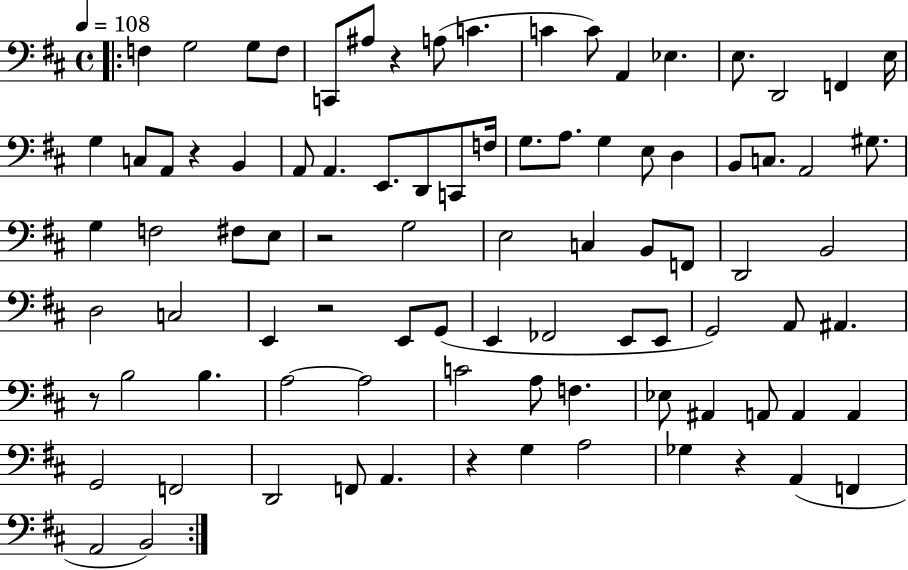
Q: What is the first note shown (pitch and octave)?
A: F3